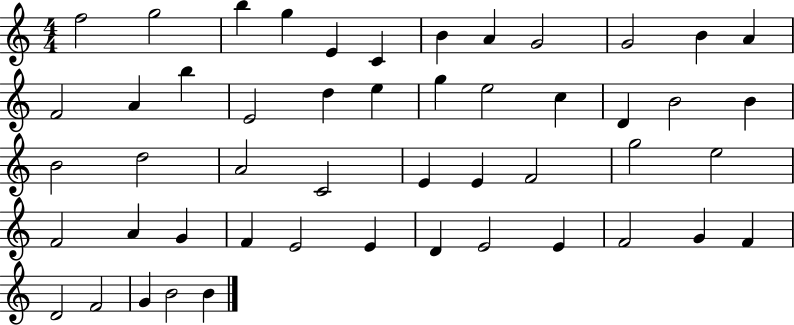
{
  \clef treble
  \numericTimeSignature
  \time 4/4
  \key c \major
  f''2 g''2 | b''4 g''4 e'4 c'4 | b'4 a'4 g'2 | g'2 b'4 a'4 | \break f'2 a'4 b''4 | e'2 d''4 e''4 | g''4 e''2 c''4 | d'4 b'2 b'4 | \break b'2 d''2 | a'2 c'2 | e'4 e'4 f'2 | g''2 e''2 | \break f'2 a'4 g'4 | f'4 e'2 e'4 | d'4 e'2 e'4 | f'2 g'4 f'4 | \break d'2 f'2 | g'4 b'2 b'4 | \bar "|."
}